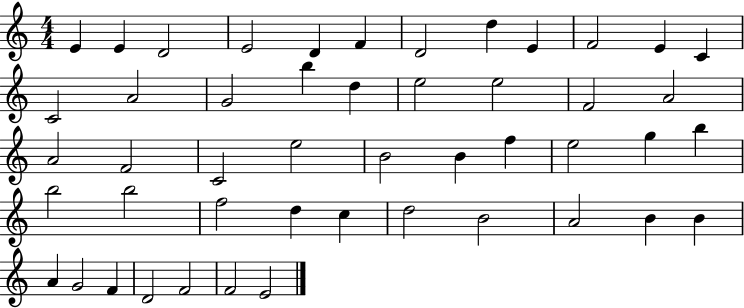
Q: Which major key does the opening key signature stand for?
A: C major